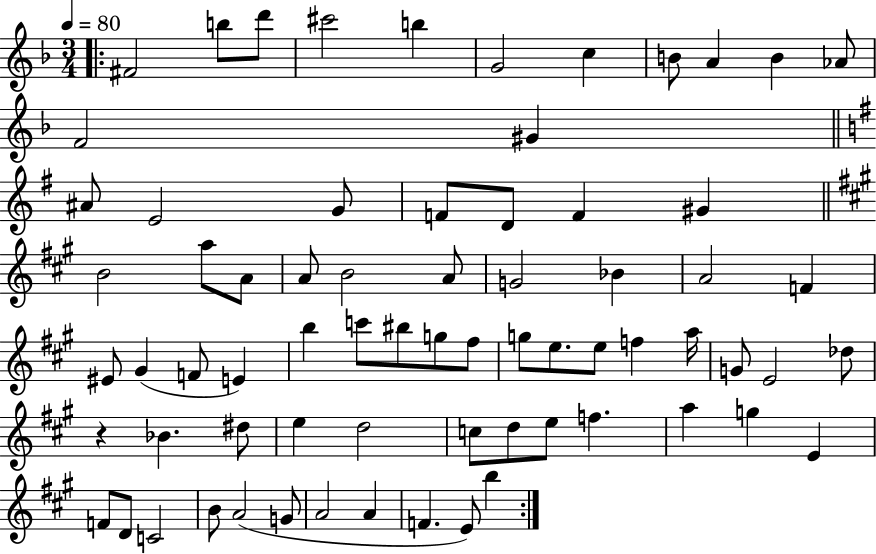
{
  \clef treble
  \numericTimeSignature
  \time 3/4
  \key f \major
  \tempo 4 = 80
  \repeat volta 2 { \bar ".|:" fis'2 b''8 d'''8 | cis'''2 b''4 | g'2 c''4 | b'8 a'4 b'4 aes'8 | \break f'2 gis'4 | \bar "||" \break \key g \major ais'8 e'2 g'8 | f'8 d'8 f'4 gis'4 | \bar "||" \break \key a \major b'2 a''8 a'8 | a'8 b'2 a'8 | g'2 bes'4 | a'2 f'4 | \break eis'8 gis'4( f'8 e'4) | b''4 c'''8 bis''8 g''8 fis''8 | g''8 e''8. e''8 f''4 a''16 | g'8 e'2 des''8 | \break r4 bes'4. dis''8 | e''4 d''2 | c''8 d''8 e''8 f''4. | a''4 g''4 e'4 | \break f'8 d'8 c'2 | b'8 a'2( g'8 | a'2 a'4 | f'4. e'8) b''4 | \break }
}